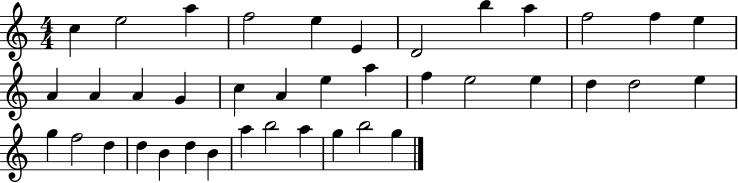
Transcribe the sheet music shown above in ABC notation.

X:1
T:
M:4/4
L:1/8
K:C
c2 e4 a2 | f4 e2 E2 | D4 b2 a2 | f4 f2 e2 |
A2 A2 A2 G2 | c2 A2 e2 a2 | f2 e4 e2 | d2 d4 e2 |
g2 f4 d2 | d2 B2 d2 B2 | a2 b4 a2 | g2 b4 g2 |]